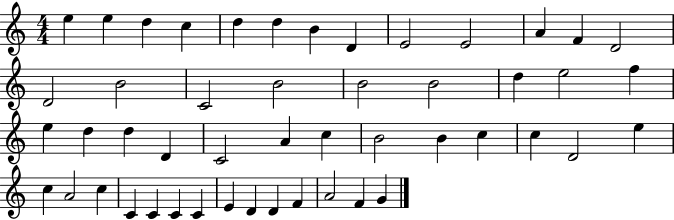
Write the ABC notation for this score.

X:1
T:
M:4/4
L:1/8
K:C
e2 e2 d2 c2 | d2 d2 B2 D2 | E4 E4 | A2 F2 D4 |
D4 B4 | C4 B4 | B4 B4 | d2 e4 f2 |
e2 d2 d2 D2 | C4 A2 c2 | B4 B2 c2 | c2 D4 e2 |
c2 A4 c2 | C2 C2 C2 C2 | E2 D2 D2 F2 | A4 F2 G2 |]